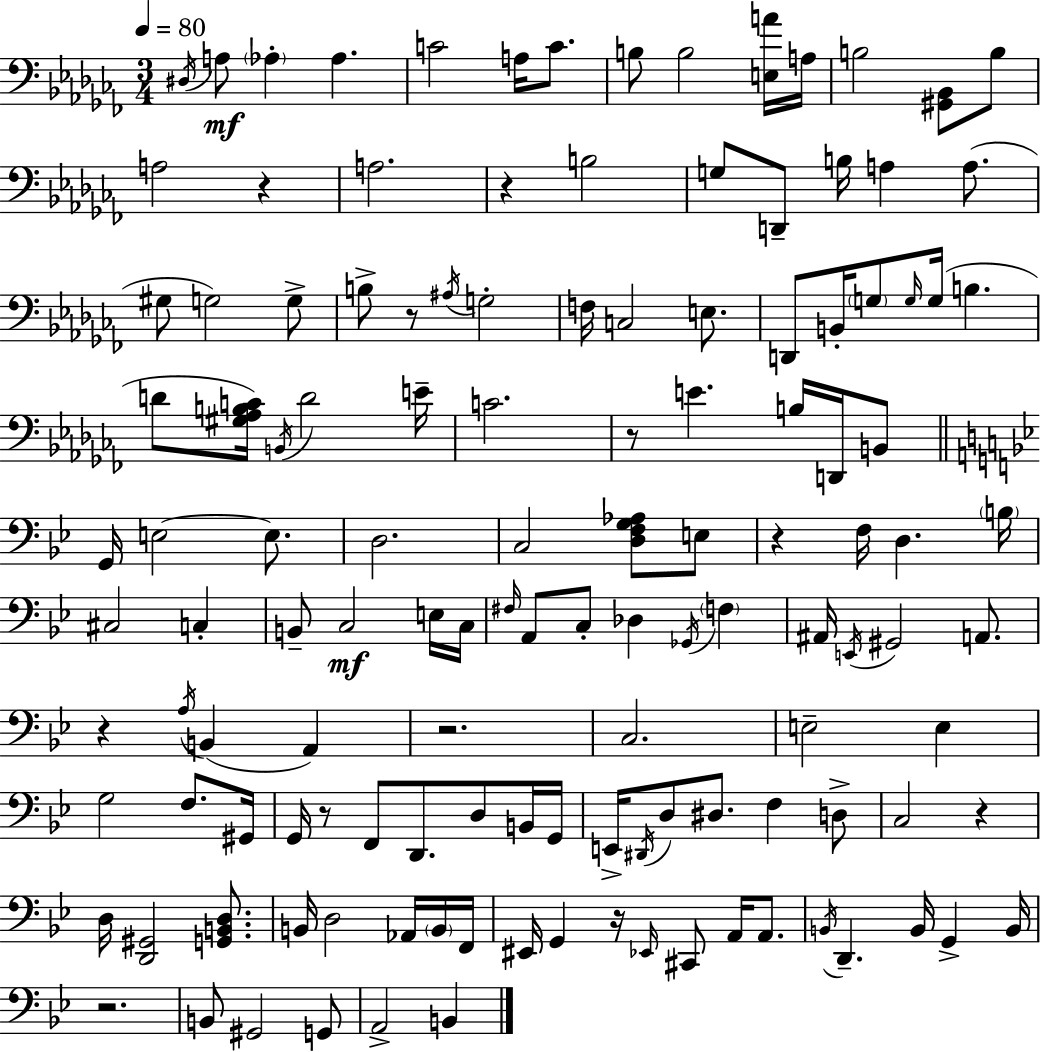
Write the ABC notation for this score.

X:1
T:
M:3/4
L:1/8
Q:1/4=80
K:Abm clef=bass
{/^D,/2} !mf!=A, ._A,2 _A,3 | =C4 =A,/2 =C3/2 | =B, =B,4 [=E,=A]/2 =A,/2 | =B,4 [^G,,_B,,] =B, |
=A,4 z2 | =A,6 | z2 =B,4 | =G, !tenuto!=D,, =B,/2 =A,2 (=A,3/2 |
^G, =G,4) !accent!=G, | !accent!=B, z {/^A,/2} .=G,4 | =F,/2 =C,4 =E,3/2 | =D,, .=B,,/2 =G, {=G,/2} (=G,/2 =B,3 |
=D [^G,A,=B,=C]/2) {/=B,,/2} =D4 !tenuto!=E/2 | =C6 | z =E3 =B,/2 =D,,/2 =B,, ||
K:Bb clef=bass
G,,/2 =E,4- =E,3/2 | D,6 | C,4 [D,F,G,_A,] =E, | z2 F,/2 D,3 =B,/2 |
^C,4 .=C,2 | !tenuto!=B,, !mf!C,4 =E,/2 C,/2 | {^F,/2} A,, .C, _D,2 {/_G,,/2} =F,2 | ^A,,/2 {/=E,,/2} ^G,,4 =A,,3/2 |
z2 {/A,/2} (=B,,2 A,,2) | z6 | C,6 | !tenuto!=E,4 =E,2 |
G,4 F,3/2 ^G,,/2 | G,,/2 z F,, D,,3/2 D, =B,,/2 G,,/2 | !accent!=E,,/2 {/^D,,/2} =D, ^D,3/2 F,2 !accent!=D, | C,4 z2 |
D,/2 [D,,^G,,]4 [=G,,=B,,D,]3/2 | =B,,/2 D,4 _A,,/2 =B,,/2 F,,/2 | ^E,,/2 G,,2 z/2 {_E,,/2} ^C,, A,,/2 A,,3/2 | {/=B,,/2} !tenuto!D,,3 =B,,/2 !accent!G,,2 =B,,/2 |
z6 | =B,, ^G,,4 =G,, | !accent!A,,4 =B,,2 |]